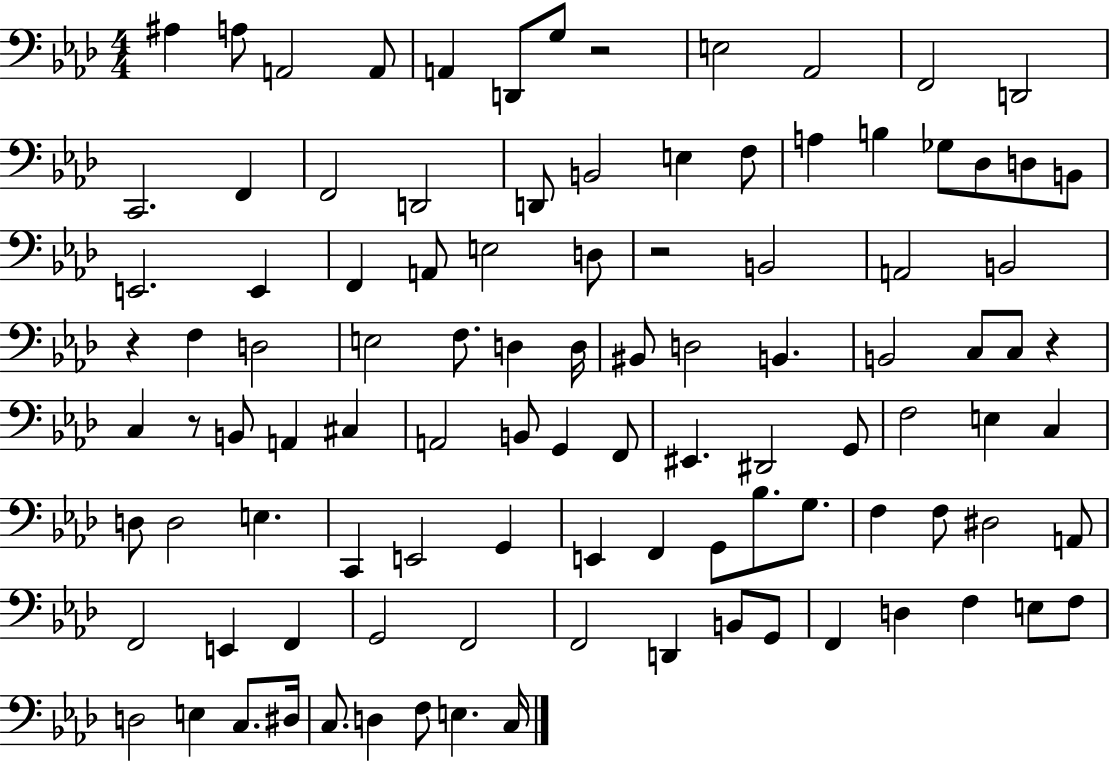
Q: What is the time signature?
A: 4/4